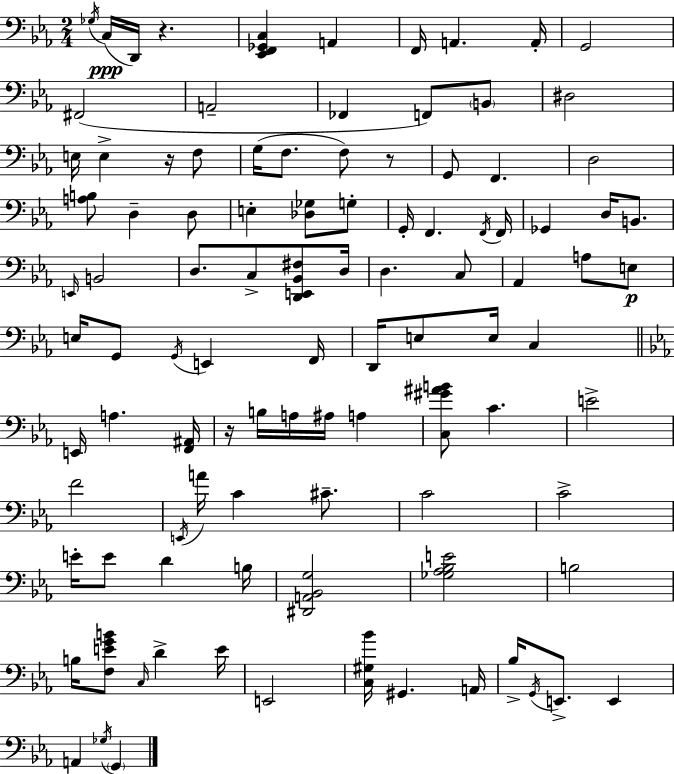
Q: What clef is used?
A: bass